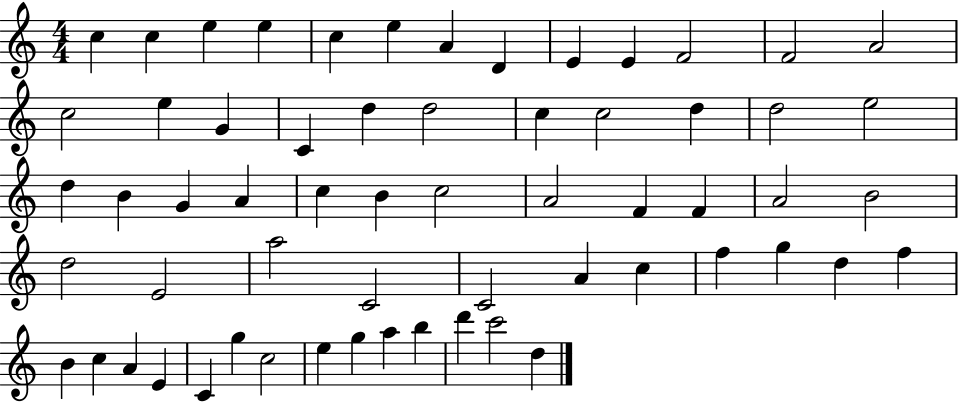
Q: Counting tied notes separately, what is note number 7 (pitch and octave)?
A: A4